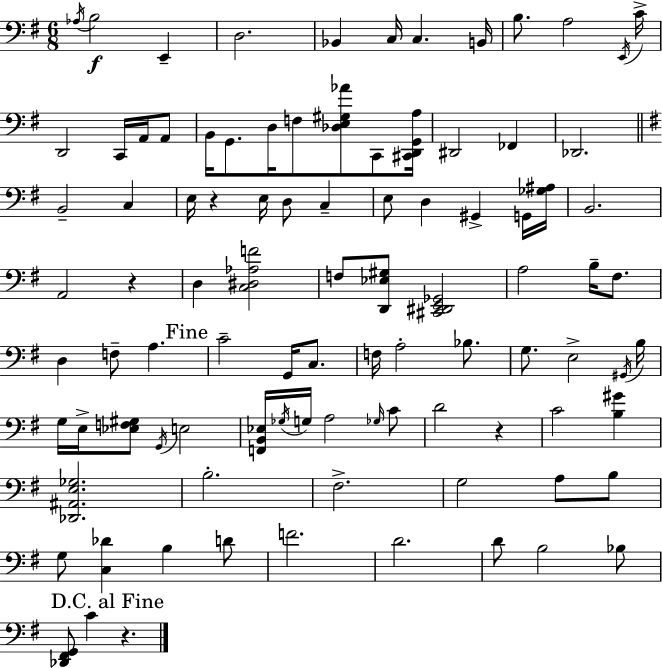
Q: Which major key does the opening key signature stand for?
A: G major